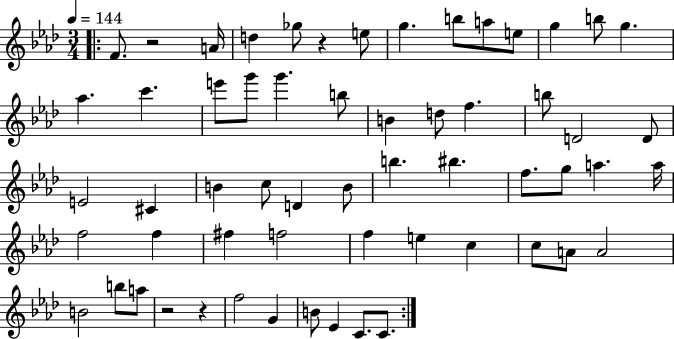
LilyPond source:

{
  \clef treble
  \numericTimeSignature
  \time 3/4
  \key aes \major
  \tempo 4 = 144
  \repeat volta 2 { \bar ".|:" f'8. r2 a'16 | d''4 ges''8 r4 e''8 | g''4. b''8 a''8 e''8 | g''4 b''8 g''4. | \break aes''4. c'''4. | e'''8 g'''8 g'''4. b''8 | b'4 d''8 f''4. | b''8 d'2 d'8 | \break e'2 cis'4 | b'4 c''8 d'4 b'8 | b''4. bis''4. | f''8. g''8 a''4. a''16 | \break f''2 f''4 | fis''4 f''2 | f''4 e''4 c''4 | c''8 a'8 a'2 | \break b'2 b''8 a''8 | r2 r4 | f''2 g'4 | b'8 ees'4 c'8. c'8. | \break }
}